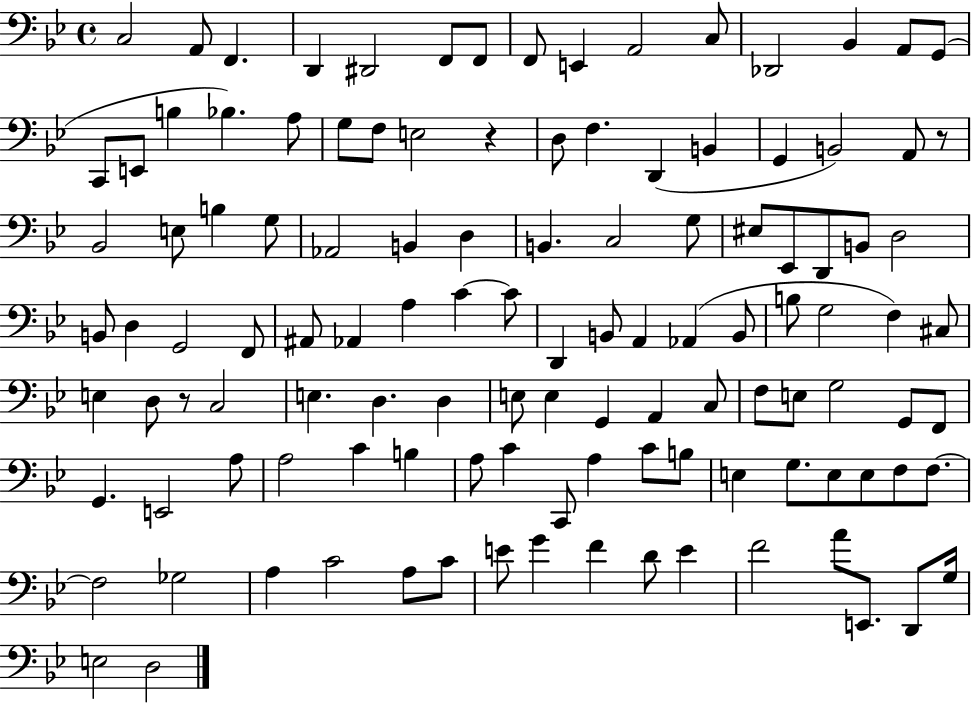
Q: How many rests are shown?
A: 3